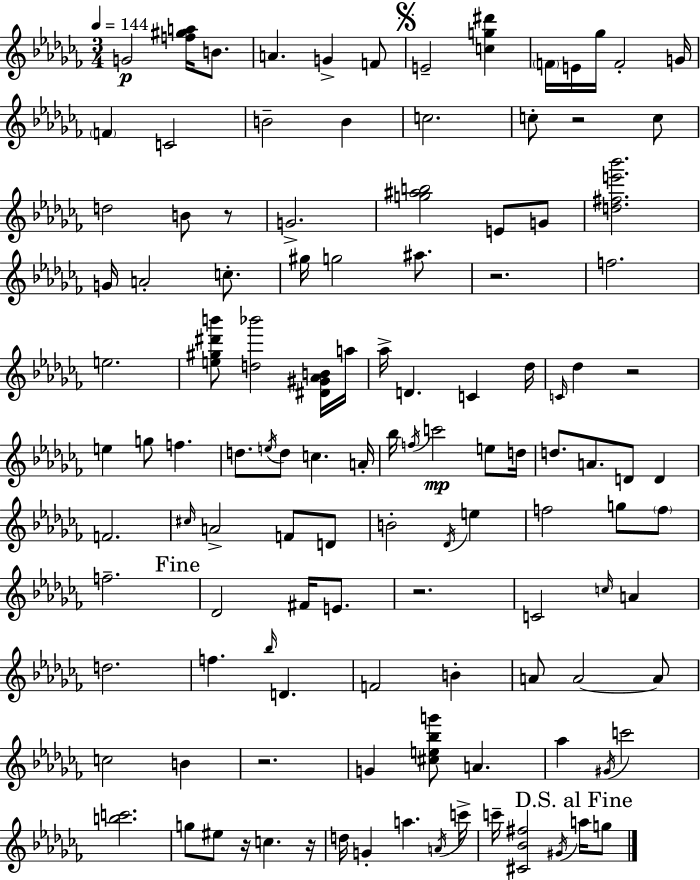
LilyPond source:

{
  \clef treble
  \numericTimeSignature
  \time 3/4
  \key aes \minor
  \tempo 4 = 144
  g'2\p <f'' gis'' a''>16 b'8. | a'4. g'4-> f'8 | \mark \markup { \musicglyph "scripts.segno" } e'2-- <c'' g'' dis'''>4 | \parenthesize f'16 e'16 ges''16 f'2-. g'16 | \break \parenthesize f'4 c'2 | b'2-- b'4 | c''2. | c''8-. r2 c''8 | \break d''2 b'8 r8 | g'2.-> | <g'' ais'' b''>2 e'8 g'8 | <d'' fis'' e''' bes'''>2. | \break g'16 a'2-. c''8.-. | gis''16 g''2 ais''8. | r2. | f''2. | \break e''2. | <e'' gis'' dis''' b'''>8 <d'' bes'''>2 <dis' gis' aes' b'>16 a''16 | aes''16-> d'4. c'4 des''16 | \grace { c'16 } des''4 r2 | \break e''4 g''8 f''4. | d''8. \acciaccatura { e''16 } d''8 c''4. a'16-. | bes''16 \acciaccatura { f''16 } c'''2\mp e''8 d''16 | d''8. a'8. d'8 d'4 | \break f'2. | \grace { cis''16 } a'2-> f'8 d'8 | b'2-. \acciaccatura { des'16 } e''4 | f''2 g''8 \parenthesize f''8 | \break f''2.-- | \once \override Score.RehearsalMark.break-visibility = #begin-of-line-invisible \once \override Score.RehearsalMark.self-alignment-X = #RIGHT \mark "Fine" des'2 fis'16 e'8. | r2. | c'2 \grace { c''16 } a'4 | \break d''2. | f''4. \grace { bes''16 } d'4. | f'2 b'4-. | a'8 a'2~ a'8 | \break c''2 b'4 | r2. | g'4 <cis'' e'' bes'' g'''>8 a'4. | aes''4 \acciaccatura { gis'16 } c'''2 | \break <b'' c'''>2. | g''8 eis''8 r16 c''4. r16 | d''16 g'4-. a''4. \acciaccatura { a'16 } c'''16-> | c'''16-- <cis' bes' fis''>2 \acciaccatura { gis'16 } a''16 g''8 | \break \once \override Score.RehearsalMark.break-visibility = #begin-of-line-invisible \once \override Score.RehearsalMark.self-alignment-X = #RIGHT \mark "D.S. al Fine" \bar "|."
}